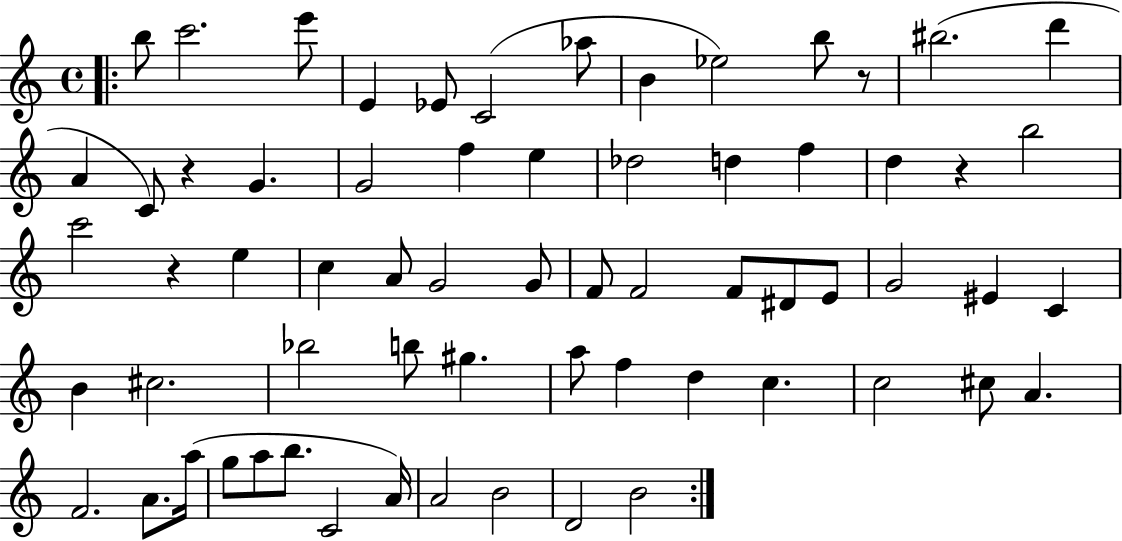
B5/e C6/h. E6/e E4/q Eb4/e C4/h Ab5/e B4/q Eb5/h B5/e R/e B#5/h. D6/q A4/q C4/e R/q G4/q. G4/h F5/q E5/q Db5/h D5/q F5/q D5/q R/q B5/h C6/h R/q E5/q C5/q A4/e G4/h G4/e F4/e F4/h F4/e D#4/e E4/e G4/h E#4/q C4/q B4/q C#5/h. Bb5/h B5/e G#5/q. A5/e F5/q D5/q C5/q. C5/h C#5/e A4/q. F4/h. A4/e. A5/s G5/e A5/e B5/e. C4/h A4/s A4/h B4/h D4/h B4/h